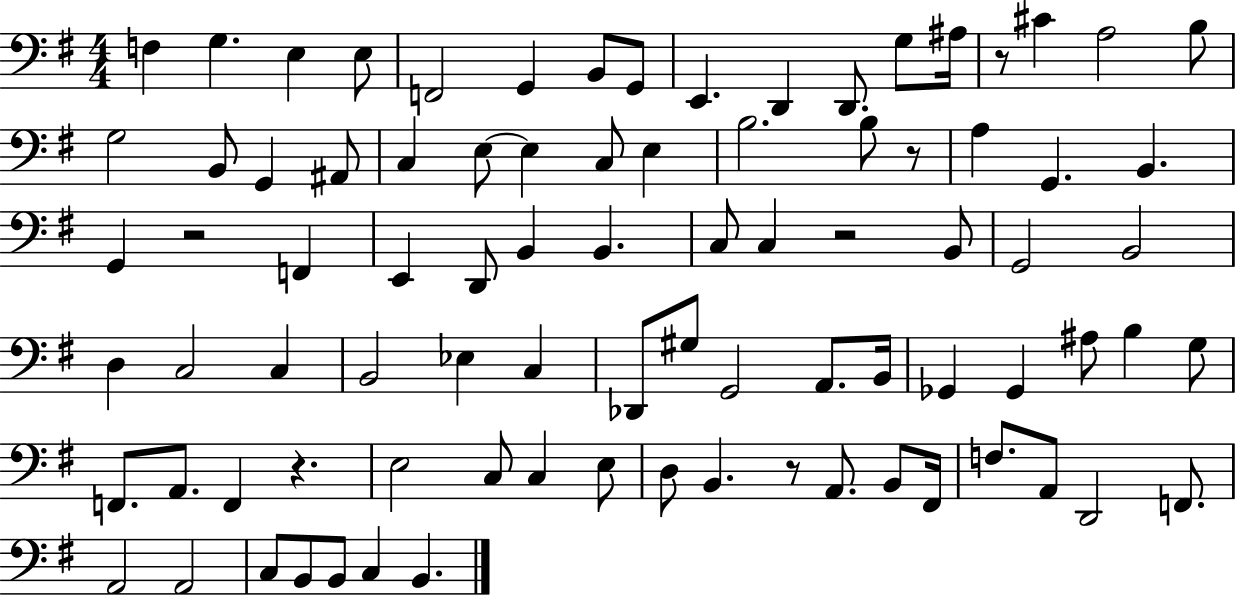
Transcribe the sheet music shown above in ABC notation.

X:1
T:
M:4/4
L:1/8
K:G clef=bass
=F,2 G,3 E,2 E, | =F,,4 G,,2 B,, G,, | E,,3 D,,2 D,,3/2 G, ^A,/2 | z ^C2 A,4 B, |
G,4 B,, G,,2 ^A,, | C,2 E,- E,2 C, E,2 | B,6 B, z | A,2 G,,3 B,,3 |
G,,2 z4 =F,,2 | E,,2 D,, B,,2 B,,3 | C, C,2 z4 B,, | G,,4 B,,4 |
D,2 C,4 C,2 | B,,4 _E,2 C,2 | _D,, ^G, =G,,4 A,,3/2 B,,/2 | _G,,2 _G,,2 ^A, B,2 =G, |
=F,,3/2 A,,3/2 =F,,2 z3 | E,4 C, C,2 E, | D, B,,3 z A,,3/2 B,, F,,/2 | =F,3/2 A,, D,,4 =F,,3/2 |
A,,4 A,,4 | C, B,, B,, C,2 B,,3 |]